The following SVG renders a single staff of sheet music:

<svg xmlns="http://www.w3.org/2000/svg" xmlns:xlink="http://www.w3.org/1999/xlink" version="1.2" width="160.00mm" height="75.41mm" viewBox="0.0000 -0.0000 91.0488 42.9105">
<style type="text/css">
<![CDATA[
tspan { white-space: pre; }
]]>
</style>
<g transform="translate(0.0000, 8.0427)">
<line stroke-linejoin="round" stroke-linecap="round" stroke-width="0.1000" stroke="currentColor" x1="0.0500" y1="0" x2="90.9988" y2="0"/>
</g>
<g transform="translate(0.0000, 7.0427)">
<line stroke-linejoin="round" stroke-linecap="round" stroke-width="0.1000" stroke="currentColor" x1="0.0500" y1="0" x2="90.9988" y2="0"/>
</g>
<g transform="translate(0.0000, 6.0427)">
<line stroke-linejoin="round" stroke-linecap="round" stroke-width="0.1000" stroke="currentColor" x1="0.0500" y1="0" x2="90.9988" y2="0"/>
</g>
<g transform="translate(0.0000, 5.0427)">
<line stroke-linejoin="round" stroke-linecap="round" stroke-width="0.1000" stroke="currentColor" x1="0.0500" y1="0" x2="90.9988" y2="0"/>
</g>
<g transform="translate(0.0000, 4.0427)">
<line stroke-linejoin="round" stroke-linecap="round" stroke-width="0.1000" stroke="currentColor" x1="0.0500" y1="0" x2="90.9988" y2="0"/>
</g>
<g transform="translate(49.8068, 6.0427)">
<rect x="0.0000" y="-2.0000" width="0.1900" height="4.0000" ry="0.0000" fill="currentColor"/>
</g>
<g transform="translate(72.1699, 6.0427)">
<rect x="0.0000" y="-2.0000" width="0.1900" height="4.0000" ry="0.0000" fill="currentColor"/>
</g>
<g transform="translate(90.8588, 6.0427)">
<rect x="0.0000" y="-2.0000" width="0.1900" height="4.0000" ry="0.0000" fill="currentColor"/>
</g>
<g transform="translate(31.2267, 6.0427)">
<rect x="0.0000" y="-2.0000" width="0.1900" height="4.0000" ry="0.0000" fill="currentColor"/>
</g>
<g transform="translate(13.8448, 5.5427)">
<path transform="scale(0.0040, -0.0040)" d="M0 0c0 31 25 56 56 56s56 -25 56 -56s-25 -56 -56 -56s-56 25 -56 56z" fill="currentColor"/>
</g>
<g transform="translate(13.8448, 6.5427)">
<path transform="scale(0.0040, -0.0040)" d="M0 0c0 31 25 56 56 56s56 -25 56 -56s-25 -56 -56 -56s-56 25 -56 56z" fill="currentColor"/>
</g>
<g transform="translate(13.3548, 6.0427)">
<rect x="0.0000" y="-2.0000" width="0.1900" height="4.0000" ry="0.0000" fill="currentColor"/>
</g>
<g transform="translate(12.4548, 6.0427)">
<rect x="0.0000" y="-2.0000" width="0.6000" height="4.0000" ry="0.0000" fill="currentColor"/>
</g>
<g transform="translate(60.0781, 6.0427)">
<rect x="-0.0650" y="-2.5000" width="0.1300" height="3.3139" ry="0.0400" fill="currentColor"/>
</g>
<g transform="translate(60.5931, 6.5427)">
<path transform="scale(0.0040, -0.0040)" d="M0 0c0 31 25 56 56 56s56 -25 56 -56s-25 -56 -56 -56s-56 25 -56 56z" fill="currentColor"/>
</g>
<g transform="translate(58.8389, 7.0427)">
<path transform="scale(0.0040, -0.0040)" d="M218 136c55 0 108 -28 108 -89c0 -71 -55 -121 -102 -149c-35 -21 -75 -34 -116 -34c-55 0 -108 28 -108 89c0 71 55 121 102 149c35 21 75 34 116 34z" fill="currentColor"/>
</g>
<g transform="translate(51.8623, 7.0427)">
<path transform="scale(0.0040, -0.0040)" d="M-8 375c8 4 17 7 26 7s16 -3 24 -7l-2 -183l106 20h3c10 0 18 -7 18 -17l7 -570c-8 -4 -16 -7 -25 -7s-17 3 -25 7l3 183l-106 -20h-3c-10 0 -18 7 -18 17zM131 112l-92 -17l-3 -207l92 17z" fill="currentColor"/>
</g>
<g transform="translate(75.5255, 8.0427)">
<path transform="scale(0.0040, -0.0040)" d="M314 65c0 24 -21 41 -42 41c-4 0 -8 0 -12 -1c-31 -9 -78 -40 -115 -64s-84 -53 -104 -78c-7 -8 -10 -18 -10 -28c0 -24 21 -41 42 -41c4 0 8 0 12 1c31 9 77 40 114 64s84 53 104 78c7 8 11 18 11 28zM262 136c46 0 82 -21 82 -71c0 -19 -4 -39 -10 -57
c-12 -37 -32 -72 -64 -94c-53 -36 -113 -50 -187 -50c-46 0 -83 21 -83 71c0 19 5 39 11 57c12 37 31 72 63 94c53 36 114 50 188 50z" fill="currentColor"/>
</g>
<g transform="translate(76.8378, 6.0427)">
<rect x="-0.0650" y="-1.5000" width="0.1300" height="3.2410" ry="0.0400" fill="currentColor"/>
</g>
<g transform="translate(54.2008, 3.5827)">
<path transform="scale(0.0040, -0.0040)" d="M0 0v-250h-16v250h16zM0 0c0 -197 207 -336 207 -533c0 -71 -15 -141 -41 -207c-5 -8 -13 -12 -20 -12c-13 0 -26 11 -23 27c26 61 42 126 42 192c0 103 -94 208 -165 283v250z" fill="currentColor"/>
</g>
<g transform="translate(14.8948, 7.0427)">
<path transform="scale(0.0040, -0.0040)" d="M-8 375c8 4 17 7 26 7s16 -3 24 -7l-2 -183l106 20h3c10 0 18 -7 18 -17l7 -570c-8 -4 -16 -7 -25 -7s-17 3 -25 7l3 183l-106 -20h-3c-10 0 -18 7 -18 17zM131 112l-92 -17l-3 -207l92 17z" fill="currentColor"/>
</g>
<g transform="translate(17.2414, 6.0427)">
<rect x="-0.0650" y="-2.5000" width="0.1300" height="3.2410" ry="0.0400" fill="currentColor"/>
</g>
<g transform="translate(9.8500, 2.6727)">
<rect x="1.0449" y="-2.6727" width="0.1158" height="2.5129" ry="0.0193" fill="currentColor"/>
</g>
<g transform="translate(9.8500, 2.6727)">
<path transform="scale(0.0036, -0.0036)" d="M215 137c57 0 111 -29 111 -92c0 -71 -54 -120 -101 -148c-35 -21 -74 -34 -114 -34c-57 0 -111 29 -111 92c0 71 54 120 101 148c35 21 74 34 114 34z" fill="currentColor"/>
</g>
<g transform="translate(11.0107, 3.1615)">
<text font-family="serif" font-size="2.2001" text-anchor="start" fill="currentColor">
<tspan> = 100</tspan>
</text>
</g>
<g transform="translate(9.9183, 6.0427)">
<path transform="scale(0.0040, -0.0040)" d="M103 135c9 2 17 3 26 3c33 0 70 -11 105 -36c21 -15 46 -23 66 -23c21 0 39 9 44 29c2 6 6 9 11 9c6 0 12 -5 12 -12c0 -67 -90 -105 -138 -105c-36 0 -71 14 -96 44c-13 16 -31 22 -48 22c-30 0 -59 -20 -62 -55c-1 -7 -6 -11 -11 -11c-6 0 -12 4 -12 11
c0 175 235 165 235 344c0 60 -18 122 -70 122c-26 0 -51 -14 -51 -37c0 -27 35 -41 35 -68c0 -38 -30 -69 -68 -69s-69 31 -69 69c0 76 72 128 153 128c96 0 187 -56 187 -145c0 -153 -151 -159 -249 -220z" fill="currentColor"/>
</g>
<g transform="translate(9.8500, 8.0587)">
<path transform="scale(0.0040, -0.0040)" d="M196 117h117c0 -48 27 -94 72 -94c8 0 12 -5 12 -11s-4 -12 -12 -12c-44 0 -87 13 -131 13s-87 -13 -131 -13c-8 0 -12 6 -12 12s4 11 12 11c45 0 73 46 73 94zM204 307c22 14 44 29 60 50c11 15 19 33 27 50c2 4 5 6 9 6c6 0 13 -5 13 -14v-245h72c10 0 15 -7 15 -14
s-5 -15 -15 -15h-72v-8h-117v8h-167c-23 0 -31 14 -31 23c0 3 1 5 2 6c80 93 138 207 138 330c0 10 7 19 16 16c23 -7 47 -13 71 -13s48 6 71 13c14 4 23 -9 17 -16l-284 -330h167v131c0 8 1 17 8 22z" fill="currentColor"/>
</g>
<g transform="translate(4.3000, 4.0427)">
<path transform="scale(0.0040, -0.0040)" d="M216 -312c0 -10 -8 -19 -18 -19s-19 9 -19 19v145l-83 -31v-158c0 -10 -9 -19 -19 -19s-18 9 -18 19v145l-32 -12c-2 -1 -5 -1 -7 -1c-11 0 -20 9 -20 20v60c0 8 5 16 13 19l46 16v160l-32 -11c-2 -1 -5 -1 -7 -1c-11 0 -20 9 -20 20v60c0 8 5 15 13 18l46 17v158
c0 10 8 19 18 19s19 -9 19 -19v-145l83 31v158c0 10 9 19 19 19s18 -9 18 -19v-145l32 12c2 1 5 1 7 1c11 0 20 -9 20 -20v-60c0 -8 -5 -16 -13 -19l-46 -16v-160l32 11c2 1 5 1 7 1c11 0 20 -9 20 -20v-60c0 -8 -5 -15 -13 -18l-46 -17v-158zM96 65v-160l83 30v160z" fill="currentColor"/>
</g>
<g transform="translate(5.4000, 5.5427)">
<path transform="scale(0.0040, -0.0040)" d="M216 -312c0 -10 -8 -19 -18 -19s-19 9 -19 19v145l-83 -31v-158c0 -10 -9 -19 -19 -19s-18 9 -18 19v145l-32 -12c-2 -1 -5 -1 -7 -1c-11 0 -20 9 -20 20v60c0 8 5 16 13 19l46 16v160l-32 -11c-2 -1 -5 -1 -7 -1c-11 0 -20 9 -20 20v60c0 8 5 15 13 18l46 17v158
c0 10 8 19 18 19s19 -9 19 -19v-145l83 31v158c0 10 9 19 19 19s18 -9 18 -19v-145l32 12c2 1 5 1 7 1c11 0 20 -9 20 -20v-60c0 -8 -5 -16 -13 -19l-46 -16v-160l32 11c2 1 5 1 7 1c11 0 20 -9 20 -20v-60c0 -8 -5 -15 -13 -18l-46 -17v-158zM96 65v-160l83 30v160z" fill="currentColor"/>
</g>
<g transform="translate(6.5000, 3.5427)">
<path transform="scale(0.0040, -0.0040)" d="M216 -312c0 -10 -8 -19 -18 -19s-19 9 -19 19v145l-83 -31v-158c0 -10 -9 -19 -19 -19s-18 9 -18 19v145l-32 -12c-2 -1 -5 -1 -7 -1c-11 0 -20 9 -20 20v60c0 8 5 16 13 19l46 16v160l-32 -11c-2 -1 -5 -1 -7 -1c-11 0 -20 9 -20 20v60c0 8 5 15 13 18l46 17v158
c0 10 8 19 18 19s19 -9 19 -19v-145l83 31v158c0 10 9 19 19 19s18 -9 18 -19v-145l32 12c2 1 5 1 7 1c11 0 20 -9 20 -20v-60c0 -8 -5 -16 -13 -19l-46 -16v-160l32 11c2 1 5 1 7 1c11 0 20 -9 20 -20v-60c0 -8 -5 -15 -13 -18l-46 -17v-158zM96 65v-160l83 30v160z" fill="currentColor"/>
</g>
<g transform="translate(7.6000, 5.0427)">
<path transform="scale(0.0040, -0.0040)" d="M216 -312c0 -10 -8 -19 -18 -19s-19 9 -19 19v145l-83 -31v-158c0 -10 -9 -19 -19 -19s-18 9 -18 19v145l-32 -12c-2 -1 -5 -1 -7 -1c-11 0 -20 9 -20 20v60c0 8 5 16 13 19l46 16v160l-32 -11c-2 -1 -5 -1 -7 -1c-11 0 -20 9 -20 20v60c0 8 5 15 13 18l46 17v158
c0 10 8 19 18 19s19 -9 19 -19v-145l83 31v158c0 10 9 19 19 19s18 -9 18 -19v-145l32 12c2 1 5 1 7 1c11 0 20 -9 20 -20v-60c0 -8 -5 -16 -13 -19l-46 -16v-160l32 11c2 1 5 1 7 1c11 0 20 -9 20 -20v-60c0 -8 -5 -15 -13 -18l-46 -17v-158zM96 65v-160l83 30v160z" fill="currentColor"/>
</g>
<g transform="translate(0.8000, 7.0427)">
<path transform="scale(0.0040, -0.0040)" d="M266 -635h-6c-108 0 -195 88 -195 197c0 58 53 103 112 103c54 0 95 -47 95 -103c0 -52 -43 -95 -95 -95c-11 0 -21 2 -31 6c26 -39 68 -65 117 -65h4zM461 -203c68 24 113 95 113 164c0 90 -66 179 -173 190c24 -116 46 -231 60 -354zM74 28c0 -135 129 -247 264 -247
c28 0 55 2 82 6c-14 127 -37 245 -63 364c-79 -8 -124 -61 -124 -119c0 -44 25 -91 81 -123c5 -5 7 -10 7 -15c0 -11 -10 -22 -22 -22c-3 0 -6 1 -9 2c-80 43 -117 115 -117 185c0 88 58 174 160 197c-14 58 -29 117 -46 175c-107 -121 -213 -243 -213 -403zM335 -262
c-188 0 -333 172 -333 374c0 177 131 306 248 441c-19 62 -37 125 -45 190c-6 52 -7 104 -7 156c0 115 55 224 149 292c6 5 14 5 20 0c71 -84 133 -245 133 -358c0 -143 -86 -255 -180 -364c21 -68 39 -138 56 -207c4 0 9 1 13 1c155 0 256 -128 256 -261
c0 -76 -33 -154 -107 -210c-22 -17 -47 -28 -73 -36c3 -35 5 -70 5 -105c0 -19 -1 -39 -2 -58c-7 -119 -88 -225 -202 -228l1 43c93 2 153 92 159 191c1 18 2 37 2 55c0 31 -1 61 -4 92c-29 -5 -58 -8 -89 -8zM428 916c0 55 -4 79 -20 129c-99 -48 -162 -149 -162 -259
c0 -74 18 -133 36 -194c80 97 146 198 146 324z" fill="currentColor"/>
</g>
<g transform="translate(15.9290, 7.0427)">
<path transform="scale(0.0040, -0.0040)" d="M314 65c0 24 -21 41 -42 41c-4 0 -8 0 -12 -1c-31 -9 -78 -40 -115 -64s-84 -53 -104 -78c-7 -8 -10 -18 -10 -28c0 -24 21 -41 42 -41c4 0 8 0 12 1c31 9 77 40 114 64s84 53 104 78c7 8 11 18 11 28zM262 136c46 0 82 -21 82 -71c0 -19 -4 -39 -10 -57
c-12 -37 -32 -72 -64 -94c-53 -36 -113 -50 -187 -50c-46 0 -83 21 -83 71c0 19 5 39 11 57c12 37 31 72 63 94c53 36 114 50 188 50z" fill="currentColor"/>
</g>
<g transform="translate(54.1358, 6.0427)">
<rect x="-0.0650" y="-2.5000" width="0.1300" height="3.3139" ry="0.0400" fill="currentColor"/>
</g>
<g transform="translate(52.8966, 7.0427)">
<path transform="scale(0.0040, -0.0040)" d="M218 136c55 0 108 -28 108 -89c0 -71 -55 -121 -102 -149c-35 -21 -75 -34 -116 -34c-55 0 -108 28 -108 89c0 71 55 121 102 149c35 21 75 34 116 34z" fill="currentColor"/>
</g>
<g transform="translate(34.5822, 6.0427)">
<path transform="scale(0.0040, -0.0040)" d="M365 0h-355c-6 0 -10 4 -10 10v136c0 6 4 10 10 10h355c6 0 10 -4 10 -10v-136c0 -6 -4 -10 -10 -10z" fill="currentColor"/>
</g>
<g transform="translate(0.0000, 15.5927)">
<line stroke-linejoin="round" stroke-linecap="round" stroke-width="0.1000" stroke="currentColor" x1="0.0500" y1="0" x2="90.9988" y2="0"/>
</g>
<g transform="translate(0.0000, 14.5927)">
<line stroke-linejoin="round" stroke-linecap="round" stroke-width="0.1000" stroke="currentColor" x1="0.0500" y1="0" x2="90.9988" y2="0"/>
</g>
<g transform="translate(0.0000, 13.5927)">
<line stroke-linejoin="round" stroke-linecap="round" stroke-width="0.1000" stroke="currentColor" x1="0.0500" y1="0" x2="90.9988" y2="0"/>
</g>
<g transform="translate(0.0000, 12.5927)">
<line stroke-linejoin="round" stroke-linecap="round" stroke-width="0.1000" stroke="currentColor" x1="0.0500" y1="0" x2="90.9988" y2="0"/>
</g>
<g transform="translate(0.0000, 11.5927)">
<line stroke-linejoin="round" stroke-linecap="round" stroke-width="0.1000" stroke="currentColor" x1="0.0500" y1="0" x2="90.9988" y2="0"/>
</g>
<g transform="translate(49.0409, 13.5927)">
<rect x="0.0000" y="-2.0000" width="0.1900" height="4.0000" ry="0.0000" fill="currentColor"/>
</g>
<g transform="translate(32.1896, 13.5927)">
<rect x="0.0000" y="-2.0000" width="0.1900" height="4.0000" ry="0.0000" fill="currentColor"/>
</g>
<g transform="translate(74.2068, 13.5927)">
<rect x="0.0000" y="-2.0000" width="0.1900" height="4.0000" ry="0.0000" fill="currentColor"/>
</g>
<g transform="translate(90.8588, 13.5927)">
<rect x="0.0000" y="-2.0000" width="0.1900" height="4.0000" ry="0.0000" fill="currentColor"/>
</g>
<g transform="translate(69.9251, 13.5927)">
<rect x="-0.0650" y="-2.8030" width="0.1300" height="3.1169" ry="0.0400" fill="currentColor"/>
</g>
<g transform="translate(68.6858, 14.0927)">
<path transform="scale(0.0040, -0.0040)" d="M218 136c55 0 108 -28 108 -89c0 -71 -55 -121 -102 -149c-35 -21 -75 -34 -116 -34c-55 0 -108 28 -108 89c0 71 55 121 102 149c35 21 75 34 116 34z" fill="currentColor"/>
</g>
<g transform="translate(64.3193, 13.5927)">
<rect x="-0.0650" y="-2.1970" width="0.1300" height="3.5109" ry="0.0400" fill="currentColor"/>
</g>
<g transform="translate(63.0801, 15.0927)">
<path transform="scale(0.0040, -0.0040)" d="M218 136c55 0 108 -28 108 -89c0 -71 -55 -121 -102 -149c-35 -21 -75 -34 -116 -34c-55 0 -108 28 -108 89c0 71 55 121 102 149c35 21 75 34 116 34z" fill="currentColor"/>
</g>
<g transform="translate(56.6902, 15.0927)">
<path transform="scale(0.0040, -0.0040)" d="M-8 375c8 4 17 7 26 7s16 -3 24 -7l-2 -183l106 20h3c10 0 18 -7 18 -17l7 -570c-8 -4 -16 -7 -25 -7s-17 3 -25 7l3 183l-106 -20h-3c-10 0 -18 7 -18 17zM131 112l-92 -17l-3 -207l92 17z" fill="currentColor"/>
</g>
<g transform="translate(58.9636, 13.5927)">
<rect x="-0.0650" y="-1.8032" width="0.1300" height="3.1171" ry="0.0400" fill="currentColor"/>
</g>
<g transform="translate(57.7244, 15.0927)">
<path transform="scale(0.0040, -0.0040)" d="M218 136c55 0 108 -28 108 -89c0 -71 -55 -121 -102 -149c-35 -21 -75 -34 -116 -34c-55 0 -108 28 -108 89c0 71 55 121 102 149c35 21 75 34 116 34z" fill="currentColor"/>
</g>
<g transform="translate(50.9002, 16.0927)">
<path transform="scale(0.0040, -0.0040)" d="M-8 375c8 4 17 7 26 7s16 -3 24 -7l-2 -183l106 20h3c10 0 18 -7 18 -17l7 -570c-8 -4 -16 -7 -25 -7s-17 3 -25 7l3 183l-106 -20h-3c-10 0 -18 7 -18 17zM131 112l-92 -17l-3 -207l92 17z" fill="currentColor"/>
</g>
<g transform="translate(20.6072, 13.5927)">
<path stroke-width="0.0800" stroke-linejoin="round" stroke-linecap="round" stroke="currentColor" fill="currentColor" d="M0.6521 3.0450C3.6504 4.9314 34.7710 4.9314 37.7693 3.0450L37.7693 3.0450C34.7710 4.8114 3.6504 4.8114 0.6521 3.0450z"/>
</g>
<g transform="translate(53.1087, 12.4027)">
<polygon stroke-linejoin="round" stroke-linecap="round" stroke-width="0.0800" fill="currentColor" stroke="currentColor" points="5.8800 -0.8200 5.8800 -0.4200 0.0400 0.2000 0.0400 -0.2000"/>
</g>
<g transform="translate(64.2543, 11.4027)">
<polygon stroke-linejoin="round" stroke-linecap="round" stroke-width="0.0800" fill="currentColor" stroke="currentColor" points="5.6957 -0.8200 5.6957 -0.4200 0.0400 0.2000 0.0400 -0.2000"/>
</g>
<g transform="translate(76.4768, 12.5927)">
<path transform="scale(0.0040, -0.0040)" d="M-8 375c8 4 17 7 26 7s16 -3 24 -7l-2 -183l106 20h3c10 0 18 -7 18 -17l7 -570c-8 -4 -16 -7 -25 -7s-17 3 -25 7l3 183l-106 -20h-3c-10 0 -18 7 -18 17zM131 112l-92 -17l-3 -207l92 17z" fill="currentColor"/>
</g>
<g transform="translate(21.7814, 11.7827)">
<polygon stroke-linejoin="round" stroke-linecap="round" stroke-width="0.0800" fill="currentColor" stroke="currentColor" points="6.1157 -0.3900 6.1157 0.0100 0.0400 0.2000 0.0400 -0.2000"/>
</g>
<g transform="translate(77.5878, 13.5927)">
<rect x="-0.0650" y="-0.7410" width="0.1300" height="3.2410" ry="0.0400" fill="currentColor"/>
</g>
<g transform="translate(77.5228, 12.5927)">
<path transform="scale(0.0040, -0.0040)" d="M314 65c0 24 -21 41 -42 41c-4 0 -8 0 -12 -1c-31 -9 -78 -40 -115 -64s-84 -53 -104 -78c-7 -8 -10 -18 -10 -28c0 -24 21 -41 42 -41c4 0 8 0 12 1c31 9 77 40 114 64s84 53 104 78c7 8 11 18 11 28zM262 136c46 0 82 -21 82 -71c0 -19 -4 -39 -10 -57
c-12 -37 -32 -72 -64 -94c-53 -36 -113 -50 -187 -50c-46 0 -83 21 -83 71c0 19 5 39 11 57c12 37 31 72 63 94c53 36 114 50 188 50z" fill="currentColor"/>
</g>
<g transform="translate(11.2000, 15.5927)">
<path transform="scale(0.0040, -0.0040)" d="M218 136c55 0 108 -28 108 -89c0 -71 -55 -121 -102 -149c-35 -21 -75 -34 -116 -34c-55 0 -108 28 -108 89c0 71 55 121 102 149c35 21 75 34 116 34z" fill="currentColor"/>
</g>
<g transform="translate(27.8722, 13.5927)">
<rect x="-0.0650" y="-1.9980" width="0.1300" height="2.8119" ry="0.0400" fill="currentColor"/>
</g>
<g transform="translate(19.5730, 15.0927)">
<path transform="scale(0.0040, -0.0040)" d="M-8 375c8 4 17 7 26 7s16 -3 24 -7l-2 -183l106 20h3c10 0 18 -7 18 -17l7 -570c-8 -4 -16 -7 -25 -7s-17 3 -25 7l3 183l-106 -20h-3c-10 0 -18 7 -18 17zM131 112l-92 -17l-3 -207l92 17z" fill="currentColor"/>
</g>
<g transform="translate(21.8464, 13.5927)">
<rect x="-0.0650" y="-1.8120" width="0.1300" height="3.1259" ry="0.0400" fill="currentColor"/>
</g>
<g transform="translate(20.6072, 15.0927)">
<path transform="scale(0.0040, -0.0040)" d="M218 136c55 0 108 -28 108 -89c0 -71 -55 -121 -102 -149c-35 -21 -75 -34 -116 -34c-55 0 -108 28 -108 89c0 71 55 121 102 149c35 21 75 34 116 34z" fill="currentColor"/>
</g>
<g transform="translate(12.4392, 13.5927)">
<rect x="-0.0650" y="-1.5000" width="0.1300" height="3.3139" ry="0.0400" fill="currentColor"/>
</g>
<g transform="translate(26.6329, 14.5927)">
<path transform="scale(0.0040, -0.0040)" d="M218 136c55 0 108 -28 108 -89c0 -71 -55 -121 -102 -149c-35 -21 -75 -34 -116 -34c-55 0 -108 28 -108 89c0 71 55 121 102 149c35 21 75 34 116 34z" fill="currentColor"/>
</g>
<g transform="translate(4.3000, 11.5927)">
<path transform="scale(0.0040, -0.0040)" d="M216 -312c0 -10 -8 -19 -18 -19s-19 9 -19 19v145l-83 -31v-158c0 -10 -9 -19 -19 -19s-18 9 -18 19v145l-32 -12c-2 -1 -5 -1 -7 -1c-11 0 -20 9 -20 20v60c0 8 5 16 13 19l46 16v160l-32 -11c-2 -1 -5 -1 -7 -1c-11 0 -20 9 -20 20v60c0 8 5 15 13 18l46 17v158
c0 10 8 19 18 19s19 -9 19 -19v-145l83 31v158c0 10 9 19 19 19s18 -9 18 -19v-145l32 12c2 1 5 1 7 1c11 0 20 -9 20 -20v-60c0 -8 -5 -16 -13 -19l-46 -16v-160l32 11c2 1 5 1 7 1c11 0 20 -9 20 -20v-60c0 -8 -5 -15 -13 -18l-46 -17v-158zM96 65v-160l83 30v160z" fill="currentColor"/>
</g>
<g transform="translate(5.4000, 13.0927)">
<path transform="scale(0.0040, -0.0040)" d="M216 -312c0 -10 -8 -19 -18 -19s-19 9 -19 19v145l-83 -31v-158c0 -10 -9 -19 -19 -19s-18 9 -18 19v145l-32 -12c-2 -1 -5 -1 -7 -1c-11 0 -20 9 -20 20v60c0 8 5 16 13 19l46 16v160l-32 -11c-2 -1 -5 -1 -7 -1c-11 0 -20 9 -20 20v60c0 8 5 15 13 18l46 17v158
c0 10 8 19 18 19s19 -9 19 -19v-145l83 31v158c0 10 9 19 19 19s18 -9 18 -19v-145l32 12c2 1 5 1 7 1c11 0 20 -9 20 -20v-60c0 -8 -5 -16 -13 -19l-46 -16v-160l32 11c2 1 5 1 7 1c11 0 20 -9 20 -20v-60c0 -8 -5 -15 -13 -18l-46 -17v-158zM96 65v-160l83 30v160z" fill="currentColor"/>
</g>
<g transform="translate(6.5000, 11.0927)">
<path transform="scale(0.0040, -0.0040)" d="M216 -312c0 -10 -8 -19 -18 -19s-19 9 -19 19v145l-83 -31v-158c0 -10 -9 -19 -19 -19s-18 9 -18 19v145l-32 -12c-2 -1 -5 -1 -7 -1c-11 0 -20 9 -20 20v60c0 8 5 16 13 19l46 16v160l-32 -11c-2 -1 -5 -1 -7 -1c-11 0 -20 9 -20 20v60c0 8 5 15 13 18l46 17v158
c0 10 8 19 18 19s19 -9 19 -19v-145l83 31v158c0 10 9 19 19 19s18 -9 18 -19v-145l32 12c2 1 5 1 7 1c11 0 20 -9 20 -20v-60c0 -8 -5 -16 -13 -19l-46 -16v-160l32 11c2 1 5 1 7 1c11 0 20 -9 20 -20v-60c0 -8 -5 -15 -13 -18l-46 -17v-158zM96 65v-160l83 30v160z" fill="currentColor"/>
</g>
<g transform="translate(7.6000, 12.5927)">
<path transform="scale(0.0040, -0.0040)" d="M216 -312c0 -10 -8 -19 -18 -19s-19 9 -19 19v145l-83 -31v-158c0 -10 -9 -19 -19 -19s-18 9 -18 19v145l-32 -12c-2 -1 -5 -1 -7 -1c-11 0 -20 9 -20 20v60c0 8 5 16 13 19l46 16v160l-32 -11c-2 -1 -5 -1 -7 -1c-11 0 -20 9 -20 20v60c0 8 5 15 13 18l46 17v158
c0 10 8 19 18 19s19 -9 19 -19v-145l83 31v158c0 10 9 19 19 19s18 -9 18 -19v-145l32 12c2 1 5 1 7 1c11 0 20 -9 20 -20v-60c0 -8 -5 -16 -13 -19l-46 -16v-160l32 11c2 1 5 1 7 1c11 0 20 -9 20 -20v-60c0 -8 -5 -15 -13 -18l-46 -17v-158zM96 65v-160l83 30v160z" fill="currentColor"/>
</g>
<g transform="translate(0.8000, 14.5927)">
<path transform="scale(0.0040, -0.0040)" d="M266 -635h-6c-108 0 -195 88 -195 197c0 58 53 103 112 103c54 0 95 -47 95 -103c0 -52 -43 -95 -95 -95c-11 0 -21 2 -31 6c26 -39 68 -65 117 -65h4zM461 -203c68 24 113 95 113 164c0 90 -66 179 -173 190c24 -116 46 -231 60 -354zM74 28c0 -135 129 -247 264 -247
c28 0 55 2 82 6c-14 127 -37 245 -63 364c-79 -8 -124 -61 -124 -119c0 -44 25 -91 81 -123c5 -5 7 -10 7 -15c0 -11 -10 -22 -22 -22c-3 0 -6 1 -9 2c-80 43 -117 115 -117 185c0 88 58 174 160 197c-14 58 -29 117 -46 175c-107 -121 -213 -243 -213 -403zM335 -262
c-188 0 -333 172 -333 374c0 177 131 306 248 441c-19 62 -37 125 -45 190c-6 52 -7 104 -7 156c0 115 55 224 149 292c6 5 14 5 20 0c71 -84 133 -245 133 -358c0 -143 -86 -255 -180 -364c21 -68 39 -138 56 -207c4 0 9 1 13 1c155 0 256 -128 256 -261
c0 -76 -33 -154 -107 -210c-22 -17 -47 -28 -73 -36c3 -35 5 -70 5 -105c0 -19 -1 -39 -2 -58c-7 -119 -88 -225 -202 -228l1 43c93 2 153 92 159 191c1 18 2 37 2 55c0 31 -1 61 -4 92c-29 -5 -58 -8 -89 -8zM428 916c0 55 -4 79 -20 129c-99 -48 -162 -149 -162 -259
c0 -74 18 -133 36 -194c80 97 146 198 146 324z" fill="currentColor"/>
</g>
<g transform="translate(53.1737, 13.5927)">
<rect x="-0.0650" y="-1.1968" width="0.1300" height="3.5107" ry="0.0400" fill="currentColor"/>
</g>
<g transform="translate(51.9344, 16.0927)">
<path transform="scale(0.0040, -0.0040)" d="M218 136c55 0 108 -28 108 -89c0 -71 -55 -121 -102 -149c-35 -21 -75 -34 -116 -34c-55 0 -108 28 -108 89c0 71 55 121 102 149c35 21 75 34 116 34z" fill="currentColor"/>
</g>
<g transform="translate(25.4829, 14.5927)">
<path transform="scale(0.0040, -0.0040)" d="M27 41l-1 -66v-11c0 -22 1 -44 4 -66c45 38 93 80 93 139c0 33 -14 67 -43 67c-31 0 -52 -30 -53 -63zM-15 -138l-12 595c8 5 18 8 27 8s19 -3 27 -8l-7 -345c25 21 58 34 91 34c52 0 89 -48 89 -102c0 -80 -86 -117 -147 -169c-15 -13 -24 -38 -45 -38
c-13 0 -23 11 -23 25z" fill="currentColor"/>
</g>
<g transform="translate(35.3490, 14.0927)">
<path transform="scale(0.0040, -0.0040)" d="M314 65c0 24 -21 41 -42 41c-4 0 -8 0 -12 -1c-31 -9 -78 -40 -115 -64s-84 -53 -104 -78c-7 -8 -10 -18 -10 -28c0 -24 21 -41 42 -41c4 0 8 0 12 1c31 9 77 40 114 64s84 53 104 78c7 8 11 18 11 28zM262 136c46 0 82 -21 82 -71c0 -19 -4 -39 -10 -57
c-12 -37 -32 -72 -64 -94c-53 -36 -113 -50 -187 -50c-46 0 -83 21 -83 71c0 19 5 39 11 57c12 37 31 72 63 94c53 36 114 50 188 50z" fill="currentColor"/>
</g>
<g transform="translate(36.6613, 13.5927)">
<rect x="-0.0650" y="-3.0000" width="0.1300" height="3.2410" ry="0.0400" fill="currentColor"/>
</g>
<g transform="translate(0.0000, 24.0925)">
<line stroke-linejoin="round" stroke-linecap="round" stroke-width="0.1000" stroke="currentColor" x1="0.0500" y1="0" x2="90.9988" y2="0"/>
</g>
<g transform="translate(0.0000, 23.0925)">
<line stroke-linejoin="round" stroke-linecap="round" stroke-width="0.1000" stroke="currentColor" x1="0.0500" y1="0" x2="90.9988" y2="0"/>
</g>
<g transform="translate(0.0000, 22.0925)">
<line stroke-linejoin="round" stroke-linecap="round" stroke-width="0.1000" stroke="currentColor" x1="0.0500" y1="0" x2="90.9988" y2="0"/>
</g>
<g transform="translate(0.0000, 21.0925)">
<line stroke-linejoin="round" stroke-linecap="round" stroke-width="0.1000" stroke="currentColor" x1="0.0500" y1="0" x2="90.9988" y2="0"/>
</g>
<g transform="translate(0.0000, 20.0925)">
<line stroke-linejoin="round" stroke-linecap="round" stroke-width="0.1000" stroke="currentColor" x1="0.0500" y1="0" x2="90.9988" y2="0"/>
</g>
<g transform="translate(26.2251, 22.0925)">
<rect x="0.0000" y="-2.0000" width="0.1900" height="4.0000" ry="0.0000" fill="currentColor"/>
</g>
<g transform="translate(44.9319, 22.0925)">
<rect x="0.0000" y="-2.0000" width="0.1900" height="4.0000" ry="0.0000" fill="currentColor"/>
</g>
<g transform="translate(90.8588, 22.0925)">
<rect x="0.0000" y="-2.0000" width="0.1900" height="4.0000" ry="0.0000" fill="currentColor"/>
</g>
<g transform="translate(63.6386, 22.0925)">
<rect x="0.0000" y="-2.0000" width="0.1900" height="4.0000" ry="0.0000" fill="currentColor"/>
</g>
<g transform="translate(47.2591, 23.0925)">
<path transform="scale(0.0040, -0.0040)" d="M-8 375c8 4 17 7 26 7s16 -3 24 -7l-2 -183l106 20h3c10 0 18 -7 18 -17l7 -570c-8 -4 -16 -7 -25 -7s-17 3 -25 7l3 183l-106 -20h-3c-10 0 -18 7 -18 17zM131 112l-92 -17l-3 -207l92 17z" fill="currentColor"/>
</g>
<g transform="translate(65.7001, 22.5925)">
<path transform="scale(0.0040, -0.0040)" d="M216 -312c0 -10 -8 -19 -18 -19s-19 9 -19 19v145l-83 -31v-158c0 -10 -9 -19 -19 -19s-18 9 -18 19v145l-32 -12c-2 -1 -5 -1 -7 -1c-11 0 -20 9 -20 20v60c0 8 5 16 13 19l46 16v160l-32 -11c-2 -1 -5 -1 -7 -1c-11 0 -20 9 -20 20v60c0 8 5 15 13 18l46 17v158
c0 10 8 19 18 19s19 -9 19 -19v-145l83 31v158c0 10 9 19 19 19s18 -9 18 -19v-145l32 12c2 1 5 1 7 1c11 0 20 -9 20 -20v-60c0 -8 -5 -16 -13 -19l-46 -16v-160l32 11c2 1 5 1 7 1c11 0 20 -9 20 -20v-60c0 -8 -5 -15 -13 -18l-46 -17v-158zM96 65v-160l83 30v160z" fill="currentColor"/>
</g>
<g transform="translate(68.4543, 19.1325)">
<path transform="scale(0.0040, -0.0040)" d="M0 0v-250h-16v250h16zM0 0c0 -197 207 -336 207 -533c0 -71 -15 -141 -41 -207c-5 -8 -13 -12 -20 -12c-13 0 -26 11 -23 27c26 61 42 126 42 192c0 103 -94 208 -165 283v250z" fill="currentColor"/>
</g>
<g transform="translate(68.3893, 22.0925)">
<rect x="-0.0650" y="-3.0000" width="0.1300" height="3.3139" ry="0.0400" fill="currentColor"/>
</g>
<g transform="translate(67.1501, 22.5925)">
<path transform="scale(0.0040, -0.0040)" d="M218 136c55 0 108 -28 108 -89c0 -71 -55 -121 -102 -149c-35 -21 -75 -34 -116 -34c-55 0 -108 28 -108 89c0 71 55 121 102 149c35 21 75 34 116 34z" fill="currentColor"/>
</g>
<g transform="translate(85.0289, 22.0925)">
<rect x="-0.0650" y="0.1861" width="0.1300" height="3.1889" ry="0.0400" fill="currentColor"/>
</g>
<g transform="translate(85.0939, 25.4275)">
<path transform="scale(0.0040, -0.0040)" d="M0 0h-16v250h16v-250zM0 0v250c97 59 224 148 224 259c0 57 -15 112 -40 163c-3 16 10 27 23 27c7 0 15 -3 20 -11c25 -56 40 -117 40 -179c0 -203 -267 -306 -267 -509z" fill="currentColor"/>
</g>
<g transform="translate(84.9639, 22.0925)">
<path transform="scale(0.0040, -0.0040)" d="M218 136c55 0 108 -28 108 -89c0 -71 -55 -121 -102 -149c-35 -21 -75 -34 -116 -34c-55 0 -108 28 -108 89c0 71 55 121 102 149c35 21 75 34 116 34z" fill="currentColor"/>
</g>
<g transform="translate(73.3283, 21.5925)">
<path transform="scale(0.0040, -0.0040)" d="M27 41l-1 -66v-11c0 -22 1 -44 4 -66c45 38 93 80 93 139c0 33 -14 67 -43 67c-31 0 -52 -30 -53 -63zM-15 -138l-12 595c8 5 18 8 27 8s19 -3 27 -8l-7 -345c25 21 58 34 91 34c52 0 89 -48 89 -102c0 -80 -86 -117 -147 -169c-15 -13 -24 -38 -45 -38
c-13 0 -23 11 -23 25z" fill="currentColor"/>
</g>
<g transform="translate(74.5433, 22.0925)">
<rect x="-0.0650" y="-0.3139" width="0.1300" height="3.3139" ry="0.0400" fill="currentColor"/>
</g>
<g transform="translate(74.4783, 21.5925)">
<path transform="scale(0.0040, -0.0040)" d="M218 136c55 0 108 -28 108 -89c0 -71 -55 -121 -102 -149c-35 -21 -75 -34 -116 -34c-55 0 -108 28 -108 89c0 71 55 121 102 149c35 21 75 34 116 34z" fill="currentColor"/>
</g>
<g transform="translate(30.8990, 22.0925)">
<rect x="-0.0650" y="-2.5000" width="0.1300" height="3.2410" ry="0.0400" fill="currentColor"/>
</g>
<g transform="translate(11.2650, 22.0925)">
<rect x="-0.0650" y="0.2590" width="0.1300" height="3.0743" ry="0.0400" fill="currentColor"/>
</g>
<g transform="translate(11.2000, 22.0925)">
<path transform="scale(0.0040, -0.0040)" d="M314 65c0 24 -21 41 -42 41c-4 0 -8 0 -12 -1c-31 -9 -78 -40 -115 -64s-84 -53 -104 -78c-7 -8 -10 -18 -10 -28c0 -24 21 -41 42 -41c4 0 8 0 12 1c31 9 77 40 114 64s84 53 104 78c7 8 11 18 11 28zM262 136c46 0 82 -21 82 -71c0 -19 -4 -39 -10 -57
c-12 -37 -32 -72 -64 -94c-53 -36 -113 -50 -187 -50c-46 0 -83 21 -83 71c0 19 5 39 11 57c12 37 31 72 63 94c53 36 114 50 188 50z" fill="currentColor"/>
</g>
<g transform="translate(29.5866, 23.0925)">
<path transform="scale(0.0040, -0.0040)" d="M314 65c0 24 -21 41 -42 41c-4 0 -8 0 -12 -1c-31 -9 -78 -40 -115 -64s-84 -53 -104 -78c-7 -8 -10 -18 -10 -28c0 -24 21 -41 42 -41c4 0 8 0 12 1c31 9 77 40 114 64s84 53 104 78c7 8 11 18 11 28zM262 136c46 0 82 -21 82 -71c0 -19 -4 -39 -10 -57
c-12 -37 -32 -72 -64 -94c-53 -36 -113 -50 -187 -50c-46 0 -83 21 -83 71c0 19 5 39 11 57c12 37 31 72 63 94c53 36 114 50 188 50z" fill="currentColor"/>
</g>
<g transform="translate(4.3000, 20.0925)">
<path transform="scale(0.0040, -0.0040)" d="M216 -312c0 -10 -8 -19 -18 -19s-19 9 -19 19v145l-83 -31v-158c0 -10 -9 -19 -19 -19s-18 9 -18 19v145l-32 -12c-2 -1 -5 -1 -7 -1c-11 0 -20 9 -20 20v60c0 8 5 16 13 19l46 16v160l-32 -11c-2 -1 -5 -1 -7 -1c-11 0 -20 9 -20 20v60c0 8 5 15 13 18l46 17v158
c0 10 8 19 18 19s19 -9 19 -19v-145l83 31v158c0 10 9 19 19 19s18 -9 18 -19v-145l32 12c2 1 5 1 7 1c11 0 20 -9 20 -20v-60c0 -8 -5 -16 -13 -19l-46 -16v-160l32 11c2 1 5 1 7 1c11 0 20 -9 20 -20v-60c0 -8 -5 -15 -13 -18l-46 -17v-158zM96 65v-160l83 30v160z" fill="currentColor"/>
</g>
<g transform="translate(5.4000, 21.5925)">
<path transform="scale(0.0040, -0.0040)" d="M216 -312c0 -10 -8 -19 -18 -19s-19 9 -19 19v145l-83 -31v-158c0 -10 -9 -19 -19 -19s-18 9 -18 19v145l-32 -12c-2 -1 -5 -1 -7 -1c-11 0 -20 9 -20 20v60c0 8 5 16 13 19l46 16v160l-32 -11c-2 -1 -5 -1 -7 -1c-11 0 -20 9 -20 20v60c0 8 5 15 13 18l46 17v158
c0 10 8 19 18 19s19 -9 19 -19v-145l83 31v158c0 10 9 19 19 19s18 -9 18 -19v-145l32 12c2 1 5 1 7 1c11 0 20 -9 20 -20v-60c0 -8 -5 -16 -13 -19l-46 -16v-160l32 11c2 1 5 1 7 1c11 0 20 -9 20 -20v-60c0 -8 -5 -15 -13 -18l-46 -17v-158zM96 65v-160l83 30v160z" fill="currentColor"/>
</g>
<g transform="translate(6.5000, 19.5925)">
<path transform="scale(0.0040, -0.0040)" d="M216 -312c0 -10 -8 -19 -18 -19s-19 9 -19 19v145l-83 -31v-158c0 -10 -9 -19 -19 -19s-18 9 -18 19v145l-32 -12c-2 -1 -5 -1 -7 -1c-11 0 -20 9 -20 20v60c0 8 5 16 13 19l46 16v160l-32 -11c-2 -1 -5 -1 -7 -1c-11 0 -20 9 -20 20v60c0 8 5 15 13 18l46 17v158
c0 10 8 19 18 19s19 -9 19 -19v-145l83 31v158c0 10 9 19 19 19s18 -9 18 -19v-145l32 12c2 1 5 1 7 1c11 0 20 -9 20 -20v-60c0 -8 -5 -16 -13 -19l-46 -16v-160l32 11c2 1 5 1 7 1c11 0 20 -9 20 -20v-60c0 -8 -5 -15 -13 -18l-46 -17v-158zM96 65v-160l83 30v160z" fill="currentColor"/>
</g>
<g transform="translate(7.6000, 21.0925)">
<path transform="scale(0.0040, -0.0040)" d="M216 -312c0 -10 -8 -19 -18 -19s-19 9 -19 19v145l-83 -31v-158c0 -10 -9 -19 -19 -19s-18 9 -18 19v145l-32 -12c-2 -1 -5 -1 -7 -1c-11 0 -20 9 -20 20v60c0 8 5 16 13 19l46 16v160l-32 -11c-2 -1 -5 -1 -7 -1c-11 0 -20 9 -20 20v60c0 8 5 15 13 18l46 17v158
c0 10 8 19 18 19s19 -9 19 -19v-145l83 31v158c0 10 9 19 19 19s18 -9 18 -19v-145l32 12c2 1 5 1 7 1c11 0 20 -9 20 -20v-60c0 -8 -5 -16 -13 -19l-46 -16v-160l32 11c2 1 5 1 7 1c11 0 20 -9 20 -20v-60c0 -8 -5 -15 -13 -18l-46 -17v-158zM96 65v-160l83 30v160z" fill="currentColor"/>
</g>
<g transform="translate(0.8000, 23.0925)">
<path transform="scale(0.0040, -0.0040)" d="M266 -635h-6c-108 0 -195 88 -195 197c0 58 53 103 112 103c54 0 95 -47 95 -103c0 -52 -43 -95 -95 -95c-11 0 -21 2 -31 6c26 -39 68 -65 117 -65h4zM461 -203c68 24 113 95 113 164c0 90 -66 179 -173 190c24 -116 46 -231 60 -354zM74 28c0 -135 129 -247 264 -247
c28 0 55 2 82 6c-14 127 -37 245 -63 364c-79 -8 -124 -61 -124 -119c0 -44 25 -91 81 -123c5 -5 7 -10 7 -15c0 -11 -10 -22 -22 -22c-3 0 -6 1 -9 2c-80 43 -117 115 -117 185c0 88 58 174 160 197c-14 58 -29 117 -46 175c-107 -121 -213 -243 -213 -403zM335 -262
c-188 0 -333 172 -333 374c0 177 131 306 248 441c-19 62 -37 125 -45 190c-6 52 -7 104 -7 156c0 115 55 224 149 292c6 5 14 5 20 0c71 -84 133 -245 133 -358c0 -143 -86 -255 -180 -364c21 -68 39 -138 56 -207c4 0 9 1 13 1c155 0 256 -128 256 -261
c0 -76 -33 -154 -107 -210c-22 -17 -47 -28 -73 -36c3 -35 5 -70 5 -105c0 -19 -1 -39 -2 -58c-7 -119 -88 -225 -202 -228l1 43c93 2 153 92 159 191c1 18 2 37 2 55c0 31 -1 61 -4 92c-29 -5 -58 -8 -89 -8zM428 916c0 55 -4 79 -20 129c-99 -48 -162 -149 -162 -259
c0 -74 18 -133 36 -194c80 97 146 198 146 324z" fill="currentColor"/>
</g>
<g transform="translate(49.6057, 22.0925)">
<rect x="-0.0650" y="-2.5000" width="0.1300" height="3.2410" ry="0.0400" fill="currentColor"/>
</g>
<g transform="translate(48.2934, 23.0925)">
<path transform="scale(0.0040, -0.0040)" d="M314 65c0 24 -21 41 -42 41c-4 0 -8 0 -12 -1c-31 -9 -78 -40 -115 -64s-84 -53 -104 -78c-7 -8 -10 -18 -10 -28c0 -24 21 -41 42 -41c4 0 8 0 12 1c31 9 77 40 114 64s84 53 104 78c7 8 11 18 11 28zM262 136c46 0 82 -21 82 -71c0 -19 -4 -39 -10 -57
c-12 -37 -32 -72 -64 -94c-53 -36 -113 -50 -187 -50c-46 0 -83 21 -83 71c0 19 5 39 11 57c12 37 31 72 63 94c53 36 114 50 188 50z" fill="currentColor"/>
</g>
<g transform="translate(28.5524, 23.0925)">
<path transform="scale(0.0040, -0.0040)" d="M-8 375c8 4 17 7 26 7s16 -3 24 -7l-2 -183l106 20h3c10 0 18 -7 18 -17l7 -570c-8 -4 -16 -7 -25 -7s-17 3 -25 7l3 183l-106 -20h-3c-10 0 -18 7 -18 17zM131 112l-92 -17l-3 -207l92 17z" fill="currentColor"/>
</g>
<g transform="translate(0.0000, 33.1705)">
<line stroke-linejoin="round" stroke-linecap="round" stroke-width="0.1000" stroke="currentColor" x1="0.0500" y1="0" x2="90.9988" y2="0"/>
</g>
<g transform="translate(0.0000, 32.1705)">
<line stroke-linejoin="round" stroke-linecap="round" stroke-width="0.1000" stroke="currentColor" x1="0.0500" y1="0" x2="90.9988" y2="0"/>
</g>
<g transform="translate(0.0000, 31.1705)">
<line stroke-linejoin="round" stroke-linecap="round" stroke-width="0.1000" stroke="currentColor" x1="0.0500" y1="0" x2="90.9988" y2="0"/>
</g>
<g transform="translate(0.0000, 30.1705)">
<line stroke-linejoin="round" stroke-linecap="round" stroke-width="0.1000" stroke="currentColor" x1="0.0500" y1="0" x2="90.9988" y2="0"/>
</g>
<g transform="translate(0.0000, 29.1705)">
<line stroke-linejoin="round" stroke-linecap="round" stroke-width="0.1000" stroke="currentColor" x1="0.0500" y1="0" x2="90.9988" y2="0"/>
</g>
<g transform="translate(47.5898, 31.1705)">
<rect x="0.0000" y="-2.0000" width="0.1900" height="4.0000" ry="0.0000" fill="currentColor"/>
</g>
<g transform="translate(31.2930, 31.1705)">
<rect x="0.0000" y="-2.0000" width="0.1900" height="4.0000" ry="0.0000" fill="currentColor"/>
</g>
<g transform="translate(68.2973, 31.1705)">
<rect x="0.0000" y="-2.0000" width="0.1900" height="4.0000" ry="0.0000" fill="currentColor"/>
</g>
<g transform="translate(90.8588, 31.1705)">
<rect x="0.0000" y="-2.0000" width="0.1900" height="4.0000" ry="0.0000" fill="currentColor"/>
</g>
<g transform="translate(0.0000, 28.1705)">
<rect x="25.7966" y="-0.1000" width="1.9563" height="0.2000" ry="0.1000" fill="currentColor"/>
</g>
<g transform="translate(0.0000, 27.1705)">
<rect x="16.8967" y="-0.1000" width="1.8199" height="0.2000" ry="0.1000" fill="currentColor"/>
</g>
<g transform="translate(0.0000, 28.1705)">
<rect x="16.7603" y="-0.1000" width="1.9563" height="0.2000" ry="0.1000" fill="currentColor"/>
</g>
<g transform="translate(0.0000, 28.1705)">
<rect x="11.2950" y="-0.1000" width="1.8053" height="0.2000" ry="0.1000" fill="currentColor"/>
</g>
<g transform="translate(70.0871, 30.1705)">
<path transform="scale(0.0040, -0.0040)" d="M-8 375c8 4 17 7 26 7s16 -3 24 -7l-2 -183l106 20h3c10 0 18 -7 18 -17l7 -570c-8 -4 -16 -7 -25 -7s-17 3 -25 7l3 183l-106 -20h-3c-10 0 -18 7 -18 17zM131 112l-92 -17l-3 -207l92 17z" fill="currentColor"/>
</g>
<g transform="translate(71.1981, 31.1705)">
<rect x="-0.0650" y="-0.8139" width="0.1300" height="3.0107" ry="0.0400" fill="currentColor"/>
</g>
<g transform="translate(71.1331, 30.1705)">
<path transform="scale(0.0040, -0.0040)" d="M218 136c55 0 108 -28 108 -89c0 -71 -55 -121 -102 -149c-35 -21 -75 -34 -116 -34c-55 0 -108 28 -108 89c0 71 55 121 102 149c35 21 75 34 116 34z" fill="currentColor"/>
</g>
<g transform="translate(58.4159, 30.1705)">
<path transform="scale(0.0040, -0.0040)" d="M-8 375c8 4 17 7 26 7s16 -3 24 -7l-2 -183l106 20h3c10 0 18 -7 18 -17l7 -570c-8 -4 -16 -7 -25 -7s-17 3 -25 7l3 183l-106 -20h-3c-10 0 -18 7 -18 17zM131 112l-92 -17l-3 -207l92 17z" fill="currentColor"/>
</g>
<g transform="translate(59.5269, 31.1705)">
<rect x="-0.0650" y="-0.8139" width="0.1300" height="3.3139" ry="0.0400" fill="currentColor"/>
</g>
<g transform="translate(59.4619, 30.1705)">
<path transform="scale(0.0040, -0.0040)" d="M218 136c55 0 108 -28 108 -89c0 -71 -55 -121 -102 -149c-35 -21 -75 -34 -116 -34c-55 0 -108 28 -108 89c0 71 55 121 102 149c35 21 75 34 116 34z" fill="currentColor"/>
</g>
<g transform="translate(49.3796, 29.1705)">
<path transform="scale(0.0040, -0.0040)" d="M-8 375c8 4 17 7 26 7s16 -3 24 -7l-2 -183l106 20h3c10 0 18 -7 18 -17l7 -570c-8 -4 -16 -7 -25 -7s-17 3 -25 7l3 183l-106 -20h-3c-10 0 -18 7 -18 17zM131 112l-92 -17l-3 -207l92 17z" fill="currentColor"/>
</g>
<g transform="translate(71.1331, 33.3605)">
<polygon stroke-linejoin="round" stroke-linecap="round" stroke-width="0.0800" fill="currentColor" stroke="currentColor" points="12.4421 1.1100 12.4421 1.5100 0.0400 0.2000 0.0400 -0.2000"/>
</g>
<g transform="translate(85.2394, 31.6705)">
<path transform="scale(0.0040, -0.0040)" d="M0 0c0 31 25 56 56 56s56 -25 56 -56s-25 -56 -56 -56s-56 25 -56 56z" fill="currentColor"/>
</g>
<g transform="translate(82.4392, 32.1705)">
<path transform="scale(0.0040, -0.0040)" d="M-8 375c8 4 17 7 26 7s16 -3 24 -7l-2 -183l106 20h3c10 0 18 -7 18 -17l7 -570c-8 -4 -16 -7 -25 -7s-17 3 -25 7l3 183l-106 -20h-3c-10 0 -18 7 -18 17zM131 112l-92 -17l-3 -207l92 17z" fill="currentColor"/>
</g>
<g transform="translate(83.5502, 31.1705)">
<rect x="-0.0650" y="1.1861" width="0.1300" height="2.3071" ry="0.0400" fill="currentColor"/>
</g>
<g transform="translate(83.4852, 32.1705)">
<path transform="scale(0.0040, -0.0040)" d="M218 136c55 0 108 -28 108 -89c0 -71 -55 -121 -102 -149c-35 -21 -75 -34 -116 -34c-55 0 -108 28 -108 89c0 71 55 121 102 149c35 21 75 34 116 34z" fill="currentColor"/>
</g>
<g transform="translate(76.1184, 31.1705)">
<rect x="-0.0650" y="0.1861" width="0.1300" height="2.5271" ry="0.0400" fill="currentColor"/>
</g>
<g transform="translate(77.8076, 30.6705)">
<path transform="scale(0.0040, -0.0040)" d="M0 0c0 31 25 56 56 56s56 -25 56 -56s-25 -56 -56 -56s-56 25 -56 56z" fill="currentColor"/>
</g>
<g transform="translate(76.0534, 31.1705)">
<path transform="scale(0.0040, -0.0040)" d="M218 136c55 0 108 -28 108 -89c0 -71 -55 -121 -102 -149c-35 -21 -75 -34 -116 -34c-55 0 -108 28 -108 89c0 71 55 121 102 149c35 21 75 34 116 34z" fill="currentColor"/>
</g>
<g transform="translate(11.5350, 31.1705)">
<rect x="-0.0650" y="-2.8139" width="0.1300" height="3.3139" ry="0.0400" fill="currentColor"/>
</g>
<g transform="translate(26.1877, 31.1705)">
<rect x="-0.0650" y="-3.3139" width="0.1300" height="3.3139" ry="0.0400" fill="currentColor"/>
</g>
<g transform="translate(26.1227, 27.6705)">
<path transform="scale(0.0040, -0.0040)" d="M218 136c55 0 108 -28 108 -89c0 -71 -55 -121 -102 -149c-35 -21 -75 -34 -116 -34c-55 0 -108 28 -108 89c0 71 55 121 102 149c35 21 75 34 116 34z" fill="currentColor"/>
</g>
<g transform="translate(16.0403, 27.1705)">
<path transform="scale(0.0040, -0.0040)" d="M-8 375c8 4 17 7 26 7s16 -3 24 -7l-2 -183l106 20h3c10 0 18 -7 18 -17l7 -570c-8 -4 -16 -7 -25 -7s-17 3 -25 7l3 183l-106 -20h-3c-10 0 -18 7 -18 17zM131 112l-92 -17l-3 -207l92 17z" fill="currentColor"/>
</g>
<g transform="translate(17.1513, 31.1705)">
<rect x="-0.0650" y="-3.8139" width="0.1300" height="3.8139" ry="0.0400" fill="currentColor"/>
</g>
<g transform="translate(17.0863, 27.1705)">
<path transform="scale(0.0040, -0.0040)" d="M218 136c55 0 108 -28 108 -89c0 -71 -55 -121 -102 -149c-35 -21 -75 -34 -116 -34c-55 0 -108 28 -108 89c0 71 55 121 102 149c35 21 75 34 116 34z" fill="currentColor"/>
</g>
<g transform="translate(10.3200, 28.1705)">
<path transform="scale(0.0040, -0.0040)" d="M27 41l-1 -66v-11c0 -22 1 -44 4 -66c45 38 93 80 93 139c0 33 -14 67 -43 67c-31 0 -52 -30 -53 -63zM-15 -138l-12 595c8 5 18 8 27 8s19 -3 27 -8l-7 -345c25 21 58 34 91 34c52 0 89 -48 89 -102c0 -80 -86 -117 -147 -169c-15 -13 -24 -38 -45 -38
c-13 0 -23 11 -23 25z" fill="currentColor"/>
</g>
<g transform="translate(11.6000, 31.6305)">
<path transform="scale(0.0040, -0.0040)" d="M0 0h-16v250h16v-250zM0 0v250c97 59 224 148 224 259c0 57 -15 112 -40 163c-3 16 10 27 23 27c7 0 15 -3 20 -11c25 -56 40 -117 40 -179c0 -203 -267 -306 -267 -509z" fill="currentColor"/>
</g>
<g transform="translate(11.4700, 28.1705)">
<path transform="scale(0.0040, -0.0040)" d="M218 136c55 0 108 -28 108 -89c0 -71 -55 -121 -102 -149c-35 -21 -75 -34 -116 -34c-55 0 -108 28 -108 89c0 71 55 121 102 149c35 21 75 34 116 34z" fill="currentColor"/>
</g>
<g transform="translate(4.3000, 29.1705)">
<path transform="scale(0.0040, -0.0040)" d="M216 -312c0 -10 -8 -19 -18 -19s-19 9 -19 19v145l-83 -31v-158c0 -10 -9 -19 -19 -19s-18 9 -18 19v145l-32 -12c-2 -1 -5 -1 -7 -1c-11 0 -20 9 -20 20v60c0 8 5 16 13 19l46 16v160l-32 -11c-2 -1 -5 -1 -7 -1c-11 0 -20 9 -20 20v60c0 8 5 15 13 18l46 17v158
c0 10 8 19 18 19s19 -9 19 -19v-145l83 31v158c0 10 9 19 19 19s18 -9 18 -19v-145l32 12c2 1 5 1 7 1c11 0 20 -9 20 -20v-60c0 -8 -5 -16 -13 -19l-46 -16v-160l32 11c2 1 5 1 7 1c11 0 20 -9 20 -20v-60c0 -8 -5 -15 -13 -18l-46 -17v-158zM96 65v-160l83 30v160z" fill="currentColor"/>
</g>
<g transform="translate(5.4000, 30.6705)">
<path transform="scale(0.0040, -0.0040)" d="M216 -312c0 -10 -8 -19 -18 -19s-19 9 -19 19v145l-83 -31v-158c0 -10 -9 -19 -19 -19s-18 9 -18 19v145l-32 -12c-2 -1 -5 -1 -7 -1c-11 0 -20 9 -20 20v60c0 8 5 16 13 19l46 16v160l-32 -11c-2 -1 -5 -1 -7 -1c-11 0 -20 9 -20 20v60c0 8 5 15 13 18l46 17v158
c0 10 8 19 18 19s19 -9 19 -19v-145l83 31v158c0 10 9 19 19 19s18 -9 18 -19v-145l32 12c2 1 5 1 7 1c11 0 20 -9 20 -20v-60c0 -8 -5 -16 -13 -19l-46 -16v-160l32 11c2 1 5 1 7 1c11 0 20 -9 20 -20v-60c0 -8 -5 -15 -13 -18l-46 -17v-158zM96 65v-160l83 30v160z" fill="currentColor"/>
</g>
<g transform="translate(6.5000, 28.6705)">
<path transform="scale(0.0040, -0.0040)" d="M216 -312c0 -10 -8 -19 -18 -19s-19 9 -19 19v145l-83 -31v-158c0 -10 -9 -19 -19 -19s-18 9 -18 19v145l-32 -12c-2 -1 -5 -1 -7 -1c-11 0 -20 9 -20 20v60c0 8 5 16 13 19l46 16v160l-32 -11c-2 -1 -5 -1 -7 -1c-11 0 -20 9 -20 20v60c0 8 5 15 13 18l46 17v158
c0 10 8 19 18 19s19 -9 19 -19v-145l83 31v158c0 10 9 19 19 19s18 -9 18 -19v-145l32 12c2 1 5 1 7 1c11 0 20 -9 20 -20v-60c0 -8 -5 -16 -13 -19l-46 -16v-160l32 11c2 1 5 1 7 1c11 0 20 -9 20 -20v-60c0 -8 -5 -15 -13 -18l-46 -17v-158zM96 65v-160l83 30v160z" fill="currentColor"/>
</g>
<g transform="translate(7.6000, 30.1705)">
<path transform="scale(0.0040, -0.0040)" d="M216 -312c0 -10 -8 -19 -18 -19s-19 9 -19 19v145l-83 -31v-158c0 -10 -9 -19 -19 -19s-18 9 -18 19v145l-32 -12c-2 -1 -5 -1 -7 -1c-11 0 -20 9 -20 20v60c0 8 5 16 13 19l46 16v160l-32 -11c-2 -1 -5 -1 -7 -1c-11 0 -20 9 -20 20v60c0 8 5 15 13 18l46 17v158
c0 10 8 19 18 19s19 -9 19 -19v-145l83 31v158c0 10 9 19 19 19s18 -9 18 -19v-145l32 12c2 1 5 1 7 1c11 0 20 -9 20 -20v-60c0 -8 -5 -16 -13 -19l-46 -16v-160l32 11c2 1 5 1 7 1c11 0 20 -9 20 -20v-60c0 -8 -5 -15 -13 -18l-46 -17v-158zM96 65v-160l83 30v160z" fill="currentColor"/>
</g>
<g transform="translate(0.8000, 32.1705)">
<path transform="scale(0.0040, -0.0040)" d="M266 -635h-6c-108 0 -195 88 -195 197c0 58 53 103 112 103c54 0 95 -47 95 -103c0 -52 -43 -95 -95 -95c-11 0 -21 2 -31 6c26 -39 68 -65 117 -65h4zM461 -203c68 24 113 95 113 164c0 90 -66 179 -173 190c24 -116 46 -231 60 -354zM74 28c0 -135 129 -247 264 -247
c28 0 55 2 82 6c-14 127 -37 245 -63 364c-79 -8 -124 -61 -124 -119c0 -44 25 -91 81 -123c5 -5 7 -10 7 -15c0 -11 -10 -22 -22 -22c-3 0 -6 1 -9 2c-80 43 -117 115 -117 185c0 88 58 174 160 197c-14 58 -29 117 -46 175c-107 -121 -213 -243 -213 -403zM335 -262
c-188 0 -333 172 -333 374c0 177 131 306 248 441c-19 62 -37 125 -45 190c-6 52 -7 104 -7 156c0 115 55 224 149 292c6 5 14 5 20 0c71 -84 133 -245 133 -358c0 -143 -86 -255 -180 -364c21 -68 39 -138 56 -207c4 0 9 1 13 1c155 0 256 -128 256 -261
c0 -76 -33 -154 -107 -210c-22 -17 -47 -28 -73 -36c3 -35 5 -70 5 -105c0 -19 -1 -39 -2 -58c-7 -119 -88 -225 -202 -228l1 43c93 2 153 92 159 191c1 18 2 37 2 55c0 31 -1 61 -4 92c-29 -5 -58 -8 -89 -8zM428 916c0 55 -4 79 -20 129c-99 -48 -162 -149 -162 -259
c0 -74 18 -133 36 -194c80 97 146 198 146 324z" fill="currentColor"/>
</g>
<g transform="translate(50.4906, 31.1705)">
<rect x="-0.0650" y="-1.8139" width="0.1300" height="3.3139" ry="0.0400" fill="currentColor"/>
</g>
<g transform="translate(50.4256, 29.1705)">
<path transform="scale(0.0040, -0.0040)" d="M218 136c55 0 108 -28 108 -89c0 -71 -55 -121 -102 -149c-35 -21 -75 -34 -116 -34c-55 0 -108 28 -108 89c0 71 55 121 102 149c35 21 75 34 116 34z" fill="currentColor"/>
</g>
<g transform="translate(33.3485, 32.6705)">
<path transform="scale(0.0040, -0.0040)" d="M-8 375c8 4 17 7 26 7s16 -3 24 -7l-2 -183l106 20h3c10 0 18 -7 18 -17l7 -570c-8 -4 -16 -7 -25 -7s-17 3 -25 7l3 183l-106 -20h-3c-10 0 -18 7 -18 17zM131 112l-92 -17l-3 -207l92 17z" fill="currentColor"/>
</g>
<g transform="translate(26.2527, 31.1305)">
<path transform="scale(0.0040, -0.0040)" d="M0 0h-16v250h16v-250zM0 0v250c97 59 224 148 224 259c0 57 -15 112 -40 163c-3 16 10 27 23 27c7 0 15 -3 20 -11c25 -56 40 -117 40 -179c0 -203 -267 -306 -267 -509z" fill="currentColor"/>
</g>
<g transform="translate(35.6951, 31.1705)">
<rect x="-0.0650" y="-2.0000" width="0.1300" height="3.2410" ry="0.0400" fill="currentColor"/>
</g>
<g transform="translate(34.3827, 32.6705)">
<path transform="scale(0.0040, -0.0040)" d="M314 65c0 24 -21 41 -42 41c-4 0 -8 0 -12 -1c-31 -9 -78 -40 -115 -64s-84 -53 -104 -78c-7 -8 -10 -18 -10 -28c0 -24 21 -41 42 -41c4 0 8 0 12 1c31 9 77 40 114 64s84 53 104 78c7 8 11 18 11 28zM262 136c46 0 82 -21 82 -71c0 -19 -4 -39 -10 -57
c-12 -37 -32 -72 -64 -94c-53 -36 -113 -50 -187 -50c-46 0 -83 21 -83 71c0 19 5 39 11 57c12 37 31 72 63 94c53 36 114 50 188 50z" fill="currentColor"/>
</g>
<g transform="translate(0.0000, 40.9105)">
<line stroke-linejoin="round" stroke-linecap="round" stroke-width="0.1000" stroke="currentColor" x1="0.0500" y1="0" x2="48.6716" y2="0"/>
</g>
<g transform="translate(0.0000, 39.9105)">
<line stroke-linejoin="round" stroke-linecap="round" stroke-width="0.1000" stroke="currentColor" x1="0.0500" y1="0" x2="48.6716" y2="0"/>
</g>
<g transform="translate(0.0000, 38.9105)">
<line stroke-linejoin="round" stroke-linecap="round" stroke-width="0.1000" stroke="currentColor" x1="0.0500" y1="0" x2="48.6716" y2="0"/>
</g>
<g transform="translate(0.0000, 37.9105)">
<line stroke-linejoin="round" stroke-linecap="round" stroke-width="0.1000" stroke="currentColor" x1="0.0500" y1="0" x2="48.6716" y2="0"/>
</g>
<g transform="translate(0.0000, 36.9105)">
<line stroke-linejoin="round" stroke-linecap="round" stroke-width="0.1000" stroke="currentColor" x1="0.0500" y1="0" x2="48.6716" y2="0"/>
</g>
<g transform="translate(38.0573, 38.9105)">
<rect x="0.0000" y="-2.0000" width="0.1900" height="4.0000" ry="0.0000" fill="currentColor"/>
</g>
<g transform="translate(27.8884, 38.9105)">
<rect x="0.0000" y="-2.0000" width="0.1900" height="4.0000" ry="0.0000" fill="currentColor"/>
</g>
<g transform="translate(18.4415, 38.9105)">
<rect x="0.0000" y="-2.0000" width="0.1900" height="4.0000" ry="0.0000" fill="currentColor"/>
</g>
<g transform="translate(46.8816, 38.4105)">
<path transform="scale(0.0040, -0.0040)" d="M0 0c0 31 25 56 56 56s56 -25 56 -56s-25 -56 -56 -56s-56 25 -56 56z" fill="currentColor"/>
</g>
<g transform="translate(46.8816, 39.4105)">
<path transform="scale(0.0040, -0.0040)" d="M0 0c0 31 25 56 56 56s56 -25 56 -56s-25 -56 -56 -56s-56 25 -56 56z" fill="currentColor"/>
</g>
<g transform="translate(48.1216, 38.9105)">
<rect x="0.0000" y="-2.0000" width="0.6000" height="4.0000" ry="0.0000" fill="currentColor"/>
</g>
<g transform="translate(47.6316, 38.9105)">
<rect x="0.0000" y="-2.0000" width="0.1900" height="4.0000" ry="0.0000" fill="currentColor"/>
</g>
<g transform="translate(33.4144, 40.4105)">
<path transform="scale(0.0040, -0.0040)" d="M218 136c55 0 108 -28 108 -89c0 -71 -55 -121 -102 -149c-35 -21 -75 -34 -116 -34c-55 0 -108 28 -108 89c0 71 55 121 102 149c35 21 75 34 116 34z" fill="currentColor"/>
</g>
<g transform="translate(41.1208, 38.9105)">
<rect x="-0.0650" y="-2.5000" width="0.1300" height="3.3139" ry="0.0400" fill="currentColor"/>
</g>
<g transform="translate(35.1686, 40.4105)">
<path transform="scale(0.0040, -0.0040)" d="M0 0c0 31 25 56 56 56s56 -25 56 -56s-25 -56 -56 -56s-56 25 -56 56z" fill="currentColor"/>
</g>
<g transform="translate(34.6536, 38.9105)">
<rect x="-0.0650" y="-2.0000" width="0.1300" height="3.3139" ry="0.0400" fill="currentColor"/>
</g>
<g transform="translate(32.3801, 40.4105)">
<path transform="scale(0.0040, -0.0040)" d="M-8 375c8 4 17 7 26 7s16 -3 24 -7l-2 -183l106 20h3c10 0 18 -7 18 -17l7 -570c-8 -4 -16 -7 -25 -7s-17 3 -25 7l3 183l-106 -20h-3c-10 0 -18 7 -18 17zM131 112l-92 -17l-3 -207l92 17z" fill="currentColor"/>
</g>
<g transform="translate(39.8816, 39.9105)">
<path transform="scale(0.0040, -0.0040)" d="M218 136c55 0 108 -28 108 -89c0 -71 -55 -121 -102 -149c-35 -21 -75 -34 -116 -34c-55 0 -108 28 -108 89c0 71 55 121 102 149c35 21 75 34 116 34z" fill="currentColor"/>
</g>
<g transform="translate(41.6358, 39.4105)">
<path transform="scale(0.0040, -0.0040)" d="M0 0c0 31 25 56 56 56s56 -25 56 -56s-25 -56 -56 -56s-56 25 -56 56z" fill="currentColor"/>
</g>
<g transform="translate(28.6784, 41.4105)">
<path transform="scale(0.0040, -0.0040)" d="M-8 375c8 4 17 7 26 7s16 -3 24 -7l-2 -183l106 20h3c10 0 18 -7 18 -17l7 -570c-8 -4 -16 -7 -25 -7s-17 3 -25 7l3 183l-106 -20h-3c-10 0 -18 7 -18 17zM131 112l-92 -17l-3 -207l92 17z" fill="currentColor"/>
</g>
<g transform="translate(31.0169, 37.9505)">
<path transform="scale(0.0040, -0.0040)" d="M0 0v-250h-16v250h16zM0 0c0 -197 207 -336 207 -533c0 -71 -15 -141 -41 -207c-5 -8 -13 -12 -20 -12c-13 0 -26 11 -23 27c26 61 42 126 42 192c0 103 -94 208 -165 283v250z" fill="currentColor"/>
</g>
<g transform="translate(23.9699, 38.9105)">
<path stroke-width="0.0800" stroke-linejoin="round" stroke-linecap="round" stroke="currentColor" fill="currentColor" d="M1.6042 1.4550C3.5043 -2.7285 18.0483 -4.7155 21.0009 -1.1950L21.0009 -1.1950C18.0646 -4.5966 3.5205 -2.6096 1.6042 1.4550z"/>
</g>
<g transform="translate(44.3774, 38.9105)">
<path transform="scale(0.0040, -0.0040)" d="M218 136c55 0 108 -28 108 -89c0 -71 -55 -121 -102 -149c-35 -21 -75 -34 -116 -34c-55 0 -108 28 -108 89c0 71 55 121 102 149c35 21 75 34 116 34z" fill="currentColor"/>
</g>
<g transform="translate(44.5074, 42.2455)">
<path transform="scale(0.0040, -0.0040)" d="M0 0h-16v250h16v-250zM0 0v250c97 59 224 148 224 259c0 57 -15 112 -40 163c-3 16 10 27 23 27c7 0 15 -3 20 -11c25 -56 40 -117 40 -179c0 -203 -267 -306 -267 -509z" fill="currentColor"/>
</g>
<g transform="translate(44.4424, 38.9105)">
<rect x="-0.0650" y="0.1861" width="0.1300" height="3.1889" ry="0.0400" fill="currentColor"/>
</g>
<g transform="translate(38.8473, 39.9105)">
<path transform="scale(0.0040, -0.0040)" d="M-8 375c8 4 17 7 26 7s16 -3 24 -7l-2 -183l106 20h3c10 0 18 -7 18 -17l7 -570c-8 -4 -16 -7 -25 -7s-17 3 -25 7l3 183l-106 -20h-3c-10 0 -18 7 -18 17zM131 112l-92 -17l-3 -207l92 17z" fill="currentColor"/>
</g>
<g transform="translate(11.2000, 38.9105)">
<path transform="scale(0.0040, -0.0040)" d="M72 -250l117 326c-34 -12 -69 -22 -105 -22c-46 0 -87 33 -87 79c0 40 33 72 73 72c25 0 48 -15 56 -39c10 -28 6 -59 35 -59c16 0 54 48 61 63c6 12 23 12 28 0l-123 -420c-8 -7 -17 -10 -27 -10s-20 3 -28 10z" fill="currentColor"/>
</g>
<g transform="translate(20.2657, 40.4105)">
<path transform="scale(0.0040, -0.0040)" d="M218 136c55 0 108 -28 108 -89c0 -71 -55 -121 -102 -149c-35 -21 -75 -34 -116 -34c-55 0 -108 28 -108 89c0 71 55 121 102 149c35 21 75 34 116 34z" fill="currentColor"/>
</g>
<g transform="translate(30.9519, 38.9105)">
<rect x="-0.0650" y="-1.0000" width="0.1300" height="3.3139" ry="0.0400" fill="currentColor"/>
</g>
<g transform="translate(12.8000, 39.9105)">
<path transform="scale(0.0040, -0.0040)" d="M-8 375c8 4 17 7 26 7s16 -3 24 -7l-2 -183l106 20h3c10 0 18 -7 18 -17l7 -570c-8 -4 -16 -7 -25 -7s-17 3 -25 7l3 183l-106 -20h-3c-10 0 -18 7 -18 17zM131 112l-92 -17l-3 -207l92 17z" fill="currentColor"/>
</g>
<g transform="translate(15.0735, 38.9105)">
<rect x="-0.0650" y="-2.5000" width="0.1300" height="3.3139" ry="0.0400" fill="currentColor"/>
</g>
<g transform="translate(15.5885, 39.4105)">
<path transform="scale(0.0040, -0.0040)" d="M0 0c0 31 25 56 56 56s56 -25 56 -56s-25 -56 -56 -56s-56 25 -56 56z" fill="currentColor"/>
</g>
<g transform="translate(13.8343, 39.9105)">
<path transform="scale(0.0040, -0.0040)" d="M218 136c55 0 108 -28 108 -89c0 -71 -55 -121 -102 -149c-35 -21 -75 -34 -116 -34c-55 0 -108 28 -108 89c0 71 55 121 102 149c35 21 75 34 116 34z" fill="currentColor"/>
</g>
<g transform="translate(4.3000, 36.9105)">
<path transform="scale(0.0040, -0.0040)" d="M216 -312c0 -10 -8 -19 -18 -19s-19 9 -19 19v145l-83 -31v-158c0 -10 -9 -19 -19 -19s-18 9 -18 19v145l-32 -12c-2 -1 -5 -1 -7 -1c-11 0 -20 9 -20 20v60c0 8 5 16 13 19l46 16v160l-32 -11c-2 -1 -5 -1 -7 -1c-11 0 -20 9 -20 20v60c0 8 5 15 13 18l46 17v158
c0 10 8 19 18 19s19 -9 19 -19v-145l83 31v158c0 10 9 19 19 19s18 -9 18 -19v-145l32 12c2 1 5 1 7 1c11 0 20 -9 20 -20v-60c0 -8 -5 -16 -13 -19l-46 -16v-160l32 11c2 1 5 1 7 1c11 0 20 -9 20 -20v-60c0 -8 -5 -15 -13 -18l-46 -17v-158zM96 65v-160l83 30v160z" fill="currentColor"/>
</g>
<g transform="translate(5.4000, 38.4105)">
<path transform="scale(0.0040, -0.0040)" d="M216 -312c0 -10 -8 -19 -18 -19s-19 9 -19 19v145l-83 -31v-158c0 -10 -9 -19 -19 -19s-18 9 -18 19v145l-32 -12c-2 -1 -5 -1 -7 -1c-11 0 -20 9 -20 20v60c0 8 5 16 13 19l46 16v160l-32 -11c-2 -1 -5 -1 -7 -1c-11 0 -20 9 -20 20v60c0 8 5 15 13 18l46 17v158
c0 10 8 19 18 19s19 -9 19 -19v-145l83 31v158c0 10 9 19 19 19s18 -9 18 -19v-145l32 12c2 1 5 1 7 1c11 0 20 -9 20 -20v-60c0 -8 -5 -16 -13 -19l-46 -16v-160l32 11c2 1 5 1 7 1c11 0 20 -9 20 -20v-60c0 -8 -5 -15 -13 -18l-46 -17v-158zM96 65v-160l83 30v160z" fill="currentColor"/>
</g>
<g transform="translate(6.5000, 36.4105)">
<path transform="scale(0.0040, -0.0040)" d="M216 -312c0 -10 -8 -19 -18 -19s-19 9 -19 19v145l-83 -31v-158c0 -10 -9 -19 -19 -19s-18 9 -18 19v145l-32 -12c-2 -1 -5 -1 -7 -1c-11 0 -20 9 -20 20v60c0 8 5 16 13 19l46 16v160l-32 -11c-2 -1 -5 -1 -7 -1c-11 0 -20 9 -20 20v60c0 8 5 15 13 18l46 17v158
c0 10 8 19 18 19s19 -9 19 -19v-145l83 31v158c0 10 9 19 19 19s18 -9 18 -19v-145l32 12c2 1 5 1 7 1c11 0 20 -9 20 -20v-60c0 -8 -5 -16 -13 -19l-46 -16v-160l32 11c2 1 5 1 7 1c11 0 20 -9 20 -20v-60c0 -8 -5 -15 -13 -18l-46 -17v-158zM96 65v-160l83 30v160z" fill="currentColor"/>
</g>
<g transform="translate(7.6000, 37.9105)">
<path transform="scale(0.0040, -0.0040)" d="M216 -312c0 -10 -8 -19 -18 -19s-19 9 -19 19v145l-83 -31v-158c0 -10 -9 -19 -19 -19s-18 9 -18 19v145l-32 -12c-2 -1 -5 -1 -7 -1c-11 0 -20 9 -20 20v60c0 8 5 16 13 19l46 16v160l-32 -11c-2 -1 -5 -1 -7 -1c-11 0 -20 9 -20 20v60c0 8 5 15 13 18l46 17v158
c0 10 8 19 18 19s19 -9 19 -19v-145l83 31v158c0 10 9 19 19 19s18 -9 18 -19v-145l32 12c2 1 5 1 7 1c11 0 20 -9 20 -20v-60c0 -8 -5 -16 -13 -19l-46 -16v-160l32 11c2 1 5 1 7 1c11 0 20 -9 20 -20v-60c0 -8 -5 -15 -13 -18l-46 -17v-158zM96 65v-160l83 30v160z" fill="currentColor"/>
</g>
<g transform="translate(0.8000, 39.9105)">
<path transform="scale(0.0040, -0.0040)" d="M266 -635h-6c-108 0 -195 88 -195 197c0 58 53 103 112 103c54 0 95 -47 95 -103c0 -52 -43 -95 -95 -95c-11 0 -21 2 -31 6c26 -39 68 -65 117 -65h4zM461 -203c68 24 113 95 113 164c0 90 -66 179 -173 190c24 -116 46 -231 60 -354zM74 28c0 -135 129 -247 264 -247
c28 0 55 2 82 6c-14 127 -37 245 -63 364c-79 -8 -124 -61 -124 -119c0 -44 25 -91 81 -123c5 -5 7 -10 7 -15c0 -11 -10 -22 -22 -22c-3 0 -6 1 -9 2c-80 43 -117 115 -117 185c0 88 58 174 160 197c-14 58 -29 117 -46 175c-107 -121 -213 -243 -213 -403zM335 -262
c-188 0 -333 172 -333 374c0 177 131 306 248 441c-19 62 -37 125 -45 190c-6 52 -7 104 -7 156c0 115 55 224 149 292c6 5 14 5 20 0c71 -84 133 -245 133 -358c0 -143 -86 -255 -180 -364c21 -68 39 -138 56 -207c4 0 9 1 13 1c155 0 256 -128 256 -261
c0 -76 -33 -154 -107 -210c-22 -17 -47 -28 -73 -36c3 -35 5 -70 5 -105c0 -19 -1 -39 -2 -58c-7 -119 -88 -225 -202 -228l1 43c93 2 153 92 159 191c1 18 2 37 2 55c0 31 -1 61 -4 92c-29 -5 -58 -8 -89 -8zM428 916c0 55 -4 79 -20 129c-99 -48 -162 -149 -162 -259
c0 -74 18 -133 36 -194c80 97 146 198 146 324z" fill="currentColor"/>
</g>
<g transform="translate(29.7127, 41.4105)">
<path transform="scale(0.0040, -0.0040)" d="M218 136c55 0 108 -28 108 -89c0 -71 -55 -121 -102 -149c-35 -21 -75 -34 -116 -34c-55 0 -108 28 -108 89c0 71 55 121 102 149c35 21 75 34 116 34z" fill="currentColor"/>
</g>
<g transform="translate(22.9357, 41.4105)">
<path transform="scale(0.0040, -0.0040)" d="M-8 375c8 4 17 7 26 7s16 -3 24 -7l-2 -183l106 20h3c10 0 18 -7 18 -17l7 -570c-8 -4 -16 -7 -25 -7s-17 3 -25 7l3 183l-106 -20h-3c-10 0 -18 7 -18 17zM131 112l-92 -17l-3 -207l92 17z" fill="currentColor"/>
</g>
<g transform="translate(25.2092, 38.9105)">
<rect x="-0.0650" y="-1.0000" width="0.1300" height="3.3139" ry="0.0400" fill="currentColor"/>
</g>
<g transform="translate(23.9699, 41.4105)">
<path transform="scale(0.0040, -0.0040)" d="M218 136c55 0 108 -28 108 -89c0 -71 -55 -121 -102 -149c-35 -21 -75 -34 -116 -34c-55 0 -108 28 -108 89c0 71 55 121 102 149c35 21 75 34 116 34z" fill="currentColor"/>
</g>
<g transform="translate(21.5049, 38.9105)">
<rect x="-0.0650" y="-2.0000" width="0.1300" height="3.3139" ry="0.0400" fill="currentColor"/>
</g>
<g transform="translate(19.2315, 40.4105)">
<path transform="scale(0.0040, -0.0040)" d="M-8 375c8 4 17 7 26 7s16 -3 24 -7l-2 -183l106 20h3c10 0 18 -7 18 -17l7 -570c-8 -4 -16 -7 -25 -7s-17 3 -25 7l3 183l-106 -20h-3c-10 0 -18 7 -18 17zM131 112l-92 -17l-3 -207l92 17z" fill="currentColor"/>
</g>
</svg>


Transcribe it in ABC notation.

X:1
T:
M:2/4
L:1/8
Q:1/4=100
K:E
|: =G4 | z4 | =G =G3 | E4 |
E2 (=F _G | A4 | =D =F) =F A | =d4 |
B4 | =G4 | =G4 | ^A _c2 B |
_a =c'2 b | =F4 | =f2 =d2 | =d B3/2 =G3/2 |
z =G3 | =F2 (=D2 | =D =F3 | =G3 B) :|